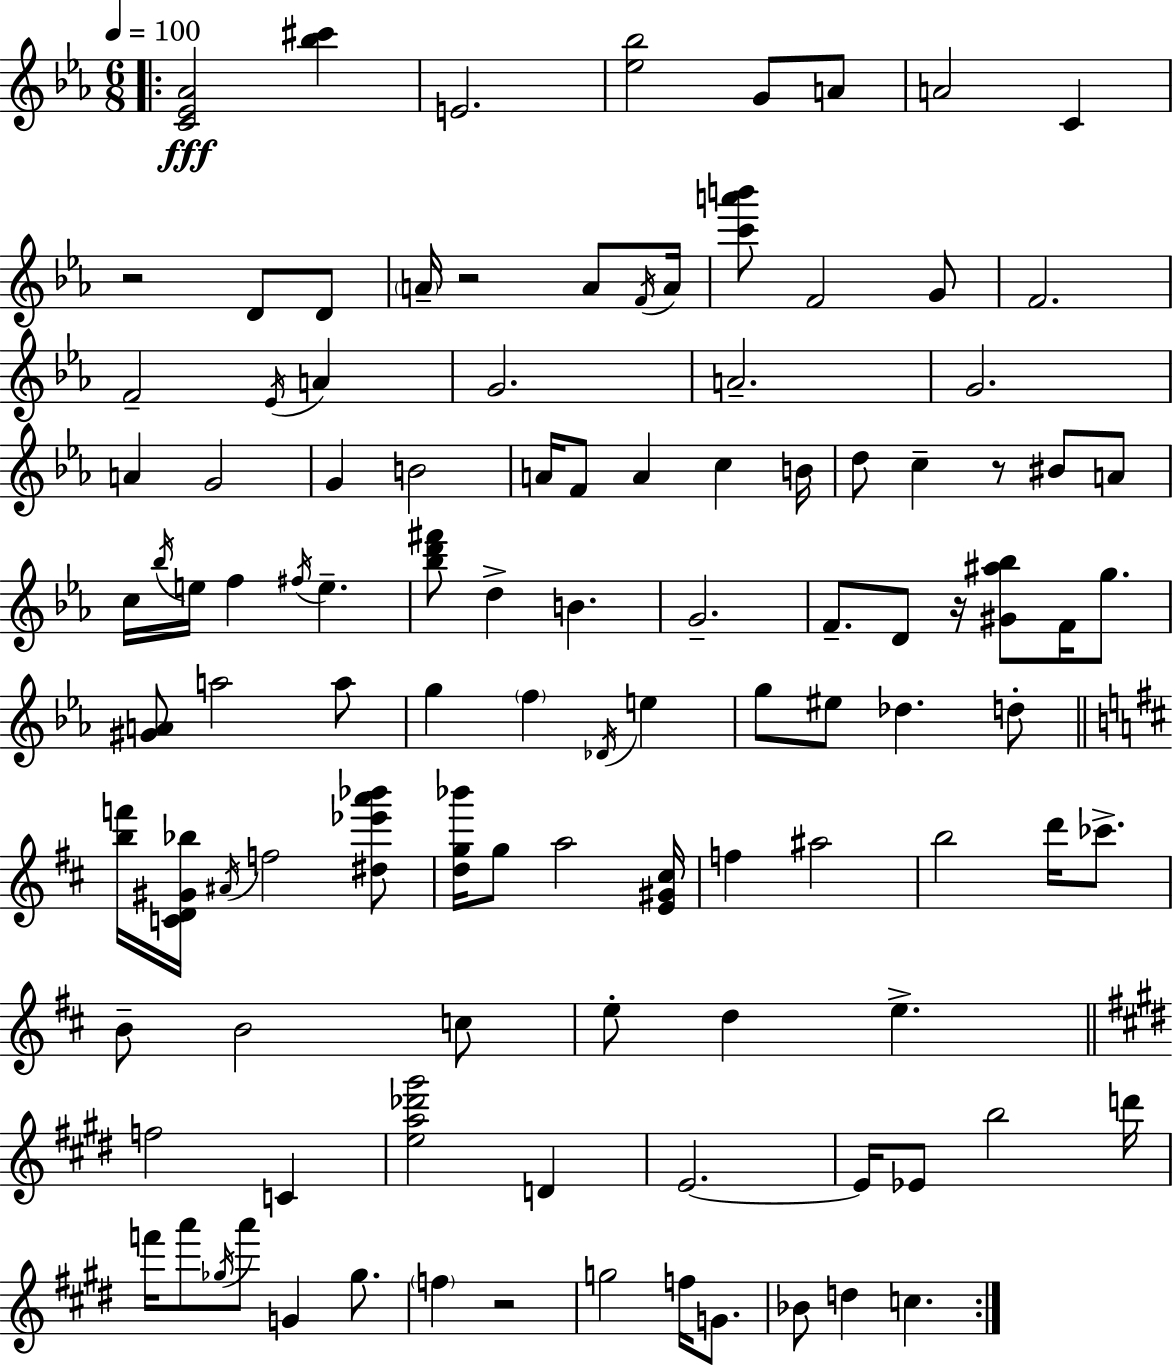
{
  \clef treble
  \numericTimeSignature
  \time 6/8
  \key ees \major
  \tempo 4 = 100
  \repeat volta 2 { \bar ".|:" <c' ees' aes'>2\fff <bes'' cis'''>4 | e'2. | <ees'' bes''>2 g'8 a'8 | a'2 c'4 | \break r2 d'8 d'8 | \parenthesize a'16-- r2 a'8 \acciaccatura { f'16 } a'16 | <c''' a''' b'''>8 f'2 g'8 | f'2. | \break f'2-- \acciaccatura { ees'16 } a'4 | g'2. | a'2.-- | g'2. | \break a'4 g'2 | g'4 b'2 | a'16 f'8 a'4 c''4 b'16 | d''8 c''4-- r8 bis'8 a'8 | \break c''16 \acciaccatura { bes''16 } e''16 f''4 \acciaccatura { fis''16 } e''4.-- | <bes'' d''' fis'''>8 d''4-> b'4. | g'2.-- | f'8.-- d'8 r16 <gis' ais'' bes''>8 f'16 g''8. | \break <gis' a'>8 a''2 a''8 | g''4 \parenthesize f''4 \acciaccatura { des'16 } e''4 | g''8 eis''8 des''4. d''8-. | \bar "||" \break \key d \major <b'' f'''>16 <c' d' gis' bes''>16 \acciaccatura { ais'16 } f''2 <dis'' ees''' a''' bes'''>8 | <d'' g'' bes'''>16 g''8 a''2 <e' gis' cis''>16 | f''4 ais''2 | b''2 d'''16 ces'''8.-> | \break b'8-- b'2 c''8 | e''8-. d''4 e''4.-> | \bar "||" \break \key e \major f''2 c'4 | <e'' a'' des''' gis'''>2 d'4 | e'2.~ | e'16 ees'8 b''2 d'''16 | \break f'''16 a'''8 \acciaccatura { ges''16 } a'''8 g'4 ges''8. | \parenthesize f''4 r2 | g''2 f''16 g'8. | bes'8 d''4 c''4. | \break }
}